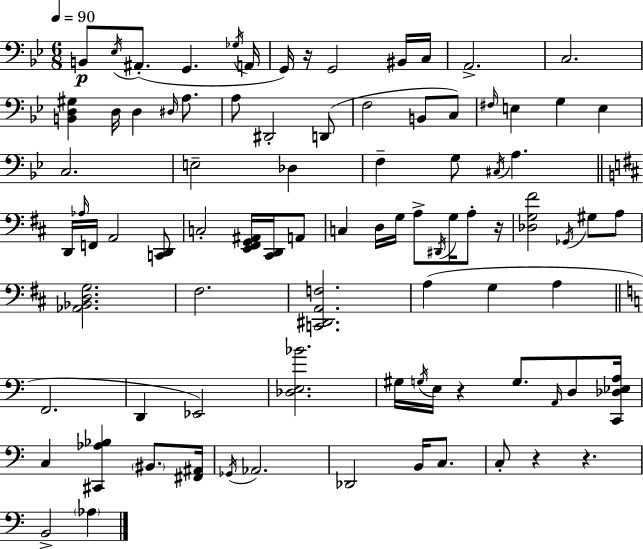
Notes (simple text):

B2/e {Eb3/s} A#2/e. G2/q. {Gb3/s} A2/s G2/s R/s G2/h B#2/s C3/s A2/h. C3/h. [B2,D3,G#3]/q D3/s D3/q {D#3/s} A3/e. A3/e D#2/h D2/e F3/h B2/e C3/e {F#3/s} E3/q G3/q E3/q C3/h. E3/h Db3/q F3/q G3/e {C#3/s} A3/q. D2/s {Ab3/s} F2/s A2/h [C2,D2]/e C3/h [E2,F#2,G2,A#2]/s [C#2,D2]/s A2/e C3/q D3/s G3/s A3/e {D#2/s} G3/s A3/e R/s [Db3,G3,F#4]/h {Gb2/s} G#3/e A3/e [Ab2,Bb2,D3,G3]/h. F#3/h. [C2,D#2,A2,F3]/h. A3/q G3/q A3/q F2/h. D2/q Eb2/h [Db3,E3,Bb4]/h. G#3/s {G3/s} E3/s R/q G3/e. {A2/s} D3/e [C2,Db3,Eb3,A3]/s C3/q [C#2,Ab3,Bb3]/q B#2/e. [F#2,A#2]/s {Gb2/s} Ab2/h. Db2/h B2/s C3/e. C3/e R/q R/q. B2/h Ab3/q